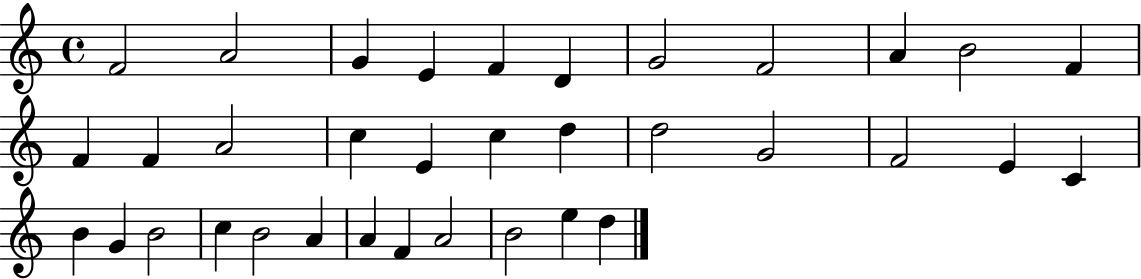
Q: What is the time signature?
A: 4/4